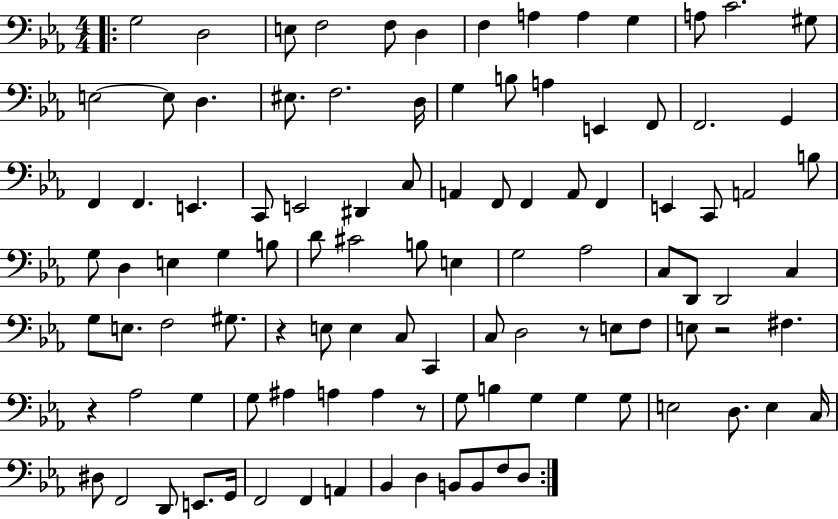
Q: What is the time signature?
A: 4/4